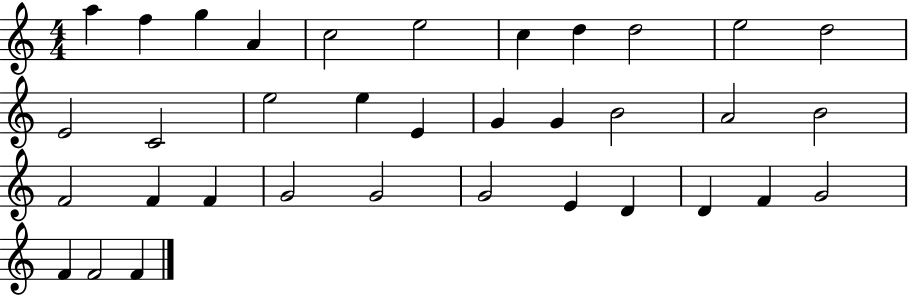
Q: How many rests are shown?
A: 0